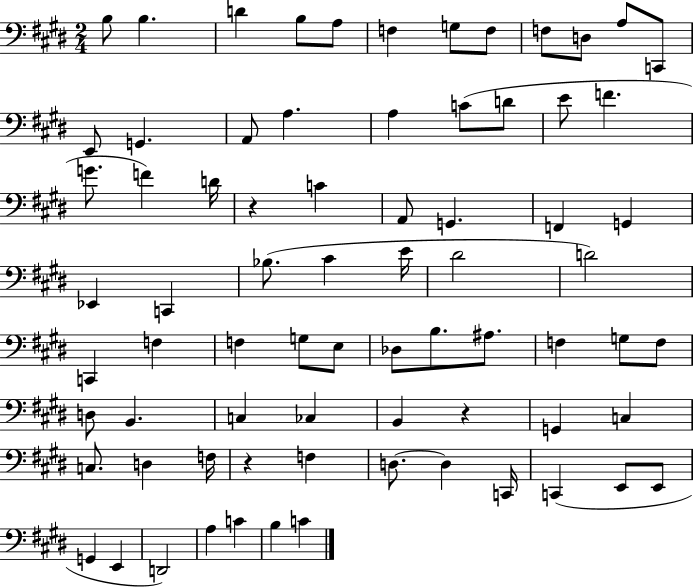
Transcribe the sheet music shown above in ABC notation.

X:1
T:
M:2/4
L:1/8
K:E clef=bass
B, B,3 | =D2 B, A, | =F,2 =G, =F, | =F, =D, A, =C,, |
E,, =G,,3 | A,, A,3 | A,2 (=C =D | E =F3 |
=G3/2 =F2) =D/2 | z2 =C2 | A,, =G,,3 | =F,,2 =G,,2 |
_E,,2 =C,,2 | (_B,3/2 C2 E/2 | D4 | =D4) |
=C,,2 =F,2 | =F,2 =G, E, | _D, B,3/2 ^A,3/2 | =F,2 =G, =F, |
=D, B,,3 | =C,2 _C,2 | B,,2 z2 | =G,,2 =C,2 |
=C,3/2 =D,2 =F,/2 | z2 =F,2 | =D,3/2- =D,2 =C,,/2 | (=C,,2 E,, E,, |
=G,,2 E,,2 | =D,,4) | A,2 =C2 | B,2 =C2 |]